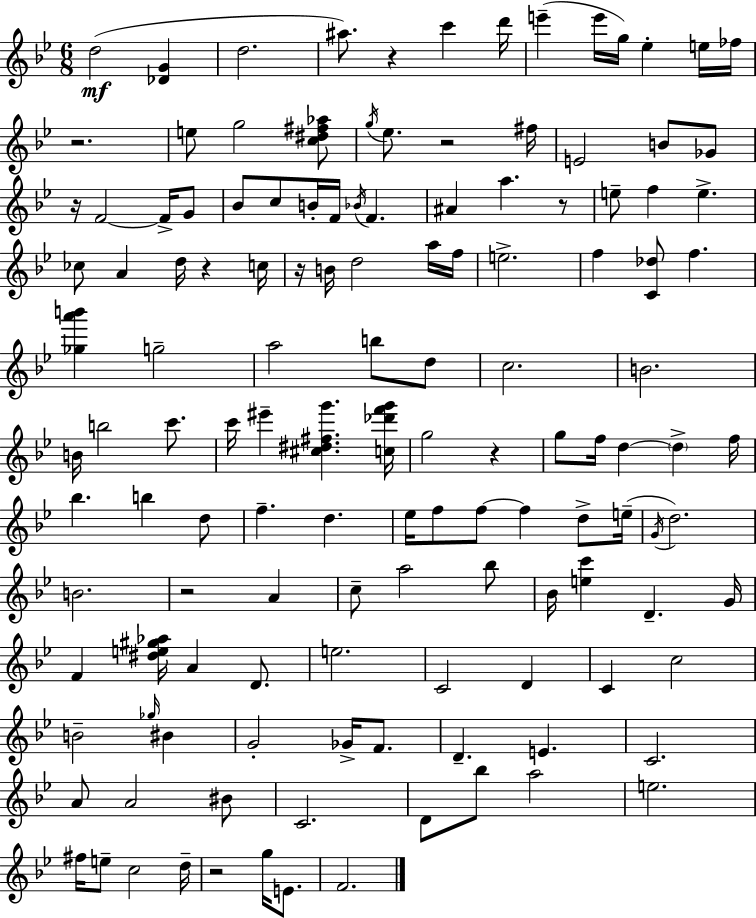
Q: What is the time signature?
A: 6/8